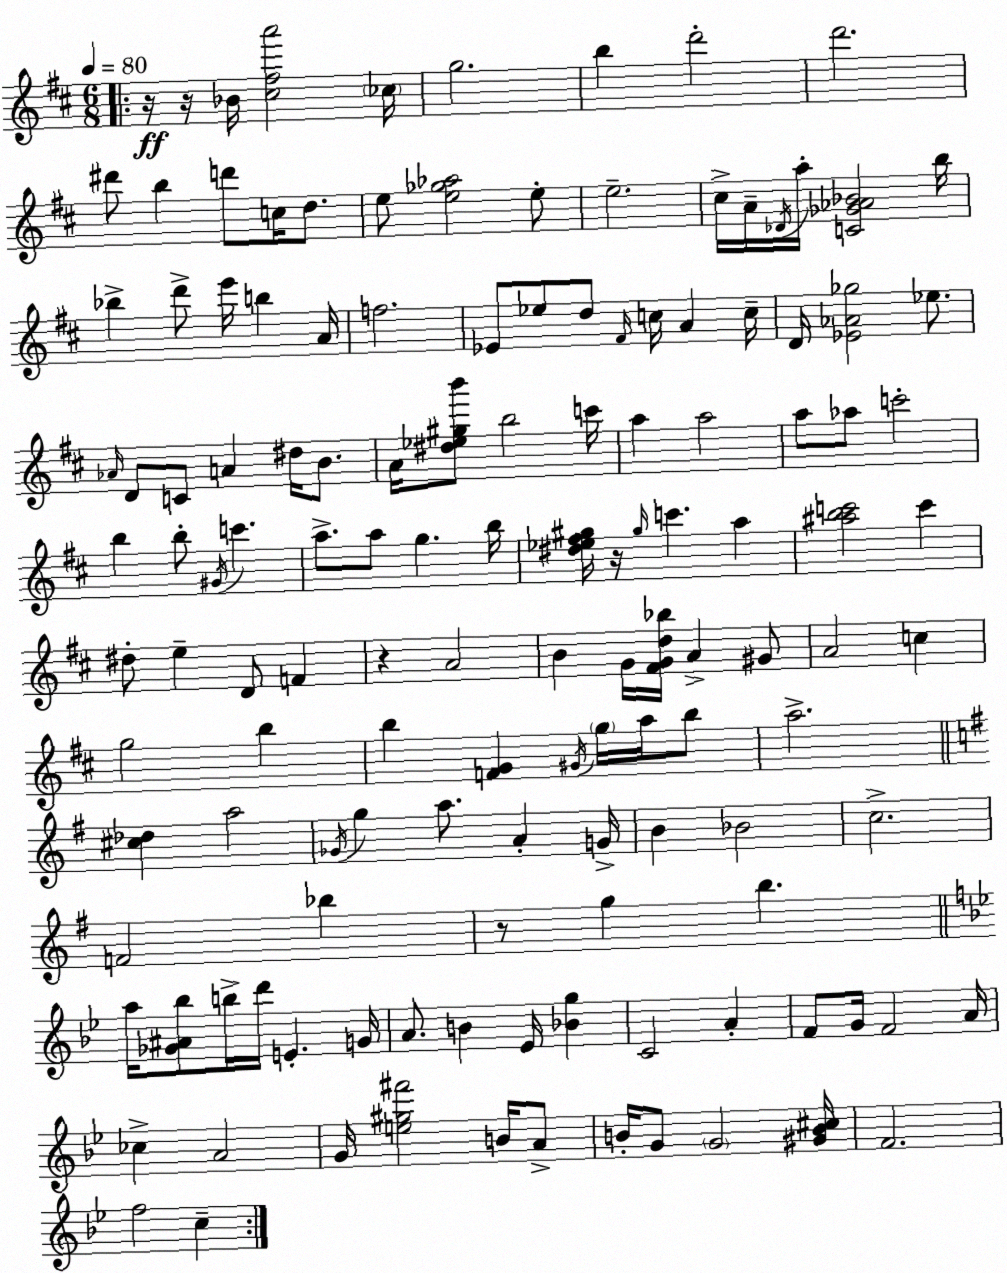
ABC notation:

X:1
T:
M:6/8
L:1/8
Q:1/4=80
K:D
|: !ff!z/2 z/2 _B/2 [cfa']4 _c/2 | g6 | b2 .d'4 | d'6 |
^d' b2 =d' =c/2 =d3/2 | e [e_g_a]4 .e | !tenuto!e6 | !accent!c/2 !tenuto!A/2 {/_D/2} .a/2 [=C_G_A_B]4 =b/2 |
!accent!_b2 !accent!d' e'/2 =b2 A/2 | =f6 | _E _e d {F/2} =c/2 A2 !tenuto!=c/2 | D/2 [_E_A_g]4 _e3/2 |
{_A/2} D =C =A2 ^d/2 B3/2 | A/2 [^d_e^gb'] b4 =c'/2 | a2 a4 | a _a .=c'4 |
b2 .b {/^G/2} =c'3 | !accent!a3/2 a g3 b/2 | [^d_ef^g]/2 z/2 {^g/2} =c'3 a2 | [^ab=c']4 =c'2 |
.^d !tenuto!e2 =D =F2 | z2 A4 | B2 G/2 [FGd_b]/2 !accent!A2 ^G | A4 =c2 |
g4 b2 | b2 [=FG]2 {/^G/2} =g/2 a/2 b | !accent!a6 ||
K:G
[^c_d]2 a4 | {/_G/2} =g2 a3/2 .A2 !accent!=G/2 | B2 _B4 | !accent!c6 |
=F4 _b2 | z g2 b3 ||
K:Gm
a/2 [_G^Ab] !accent!=b/2 d'/2 .=E3 =G/2 | A3/2 =B2 E/2 [_Bg]2 | C4 .A2 | F G/2 F4 A/2 |
!accent!_c2 A4 | G/2 [=e^g^f']4 =B/2 !accent!A | .=B/2 G G4 [^G=B^c]/2 | F6 |
f4 !tenuto!c2 :|